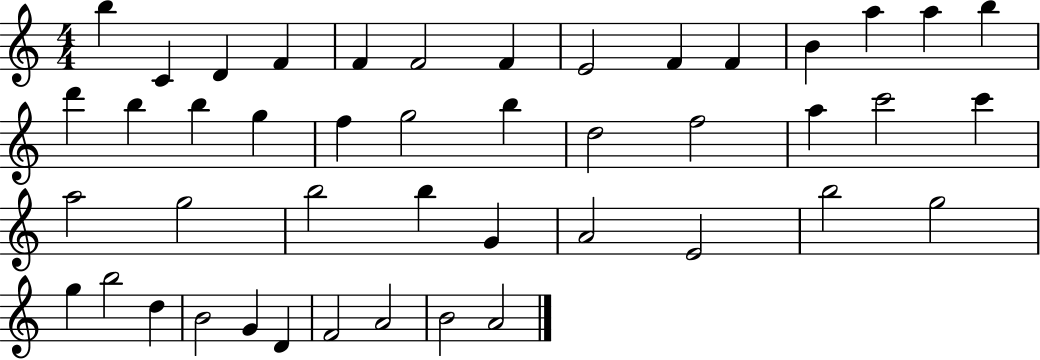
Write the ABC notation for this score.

X:1
T:
M:4/4
L:1/8
K:C
b2 C2 D2 F2 | F2 F4 F2 | E4 F2 F2 | B2 a2 a2 b2 |
d'2 b2 b2 g2 | f2 g4 b2 | d4 f4 | a2 c'4 c'2 |
a4 g4 | b4 b2 G2 | A4 E4 | b4 g4 |
g2 b4 d2 | B4 G2 D2 | F4 A4 | B4 A4 |]